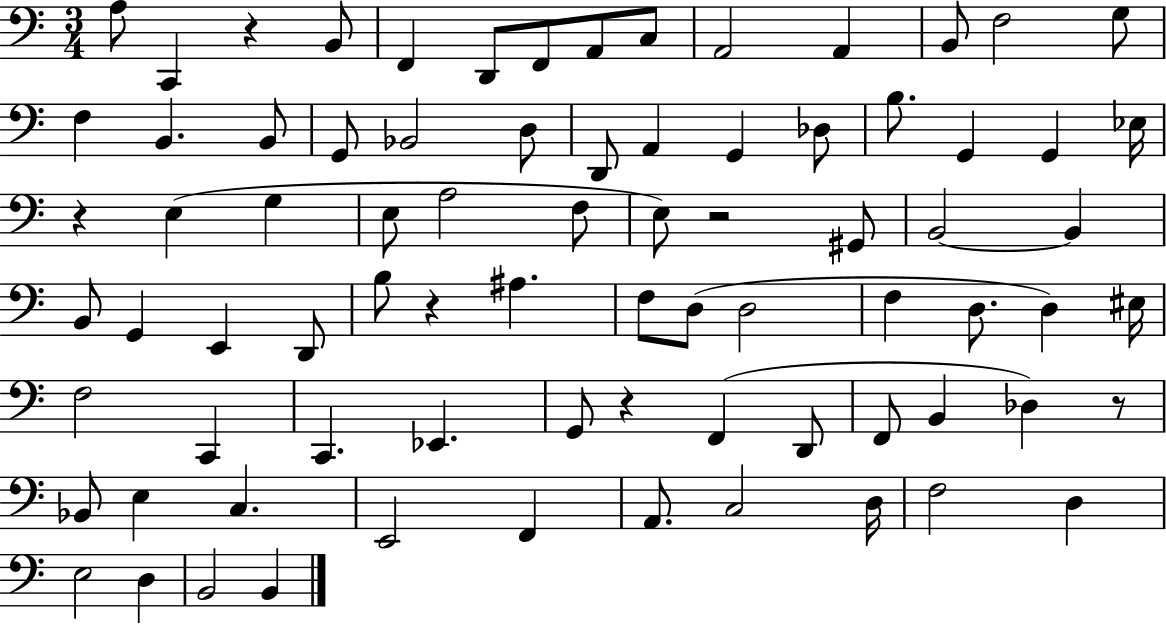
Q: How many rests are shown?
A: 6